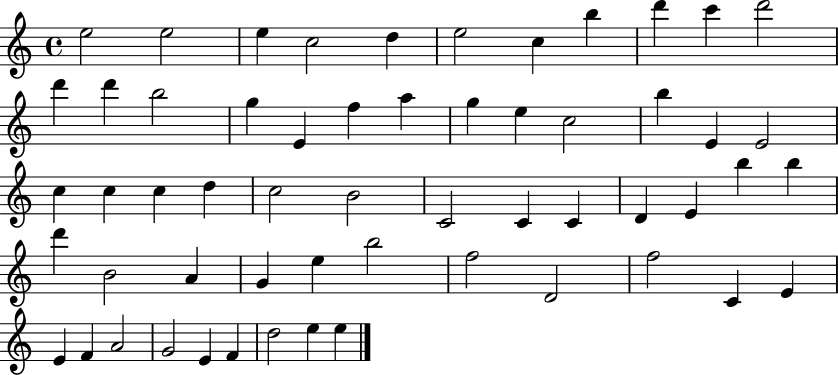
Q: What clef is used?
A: treble